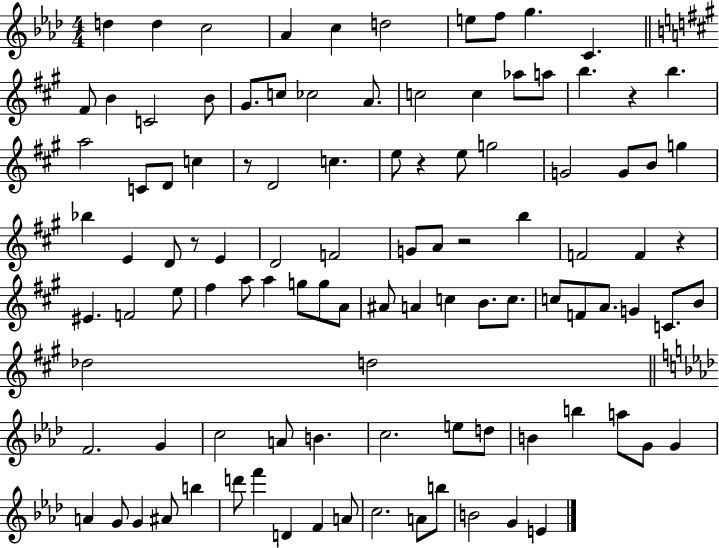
D5/q D5/q C5/h Ab4/q C5/q D5/h E5/e F5/e G5/q. C4/q. F#4/e B4/q C4/h B4/e G#4/e. C5/e Cb5/h A4/e. C5/h C5/q Ab5/e A5/e B5/q. R/q B5/q. A5/h C4/e D4/e C5/q R/e D4/h C5/q. E5/e R/q E5/e G5/h G4/h G4/e B4/e G5/q Bb5/q E4/q D4/e R/e E4/q D4/h F4/h G4/e A4/e R/h B5/q F4/h F4/q R/q E#4/q. F4/h E5/e F#5/q A5/e A5/q G5/e G5/e A4/e A#4/e A4/q C5/q B4/e. C5/e. C5/e F4/e A4/e. G4/q C4/e. B4/e Db5/h D5/h F4/h. G4/q C5/h A4/e B4/q. C5/h. E5/e D5/e B4/q B5/q A5/e G4/e G4/q A4/q G4/e G4/q A#4/e B5/q D6/e F6/q D4/q F4/q A4/e C5/h. A4/e B5/e B4/h G4/q E4/q